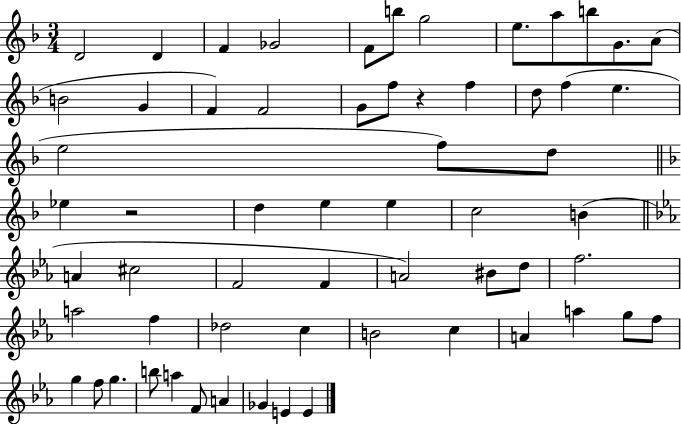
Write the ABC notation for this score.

X:1
T:
M:3/4
L:1/8
K:F
D4 D2 | F2 _G4 | F =b g4 | e3/2 a =b G3/2 (A |
=B4 G2 | F2) F4 | G f z2 f2 | d (f2 e3 |
e4 f) d ||
K:F
_e2 z4 | d2 e2 e2 | c4 (=B2 ||
K:Cm
=A2 ^c4 | F4 F2 | =A4) ^B d | f6 |
=a4 f2 | _d4 c2 | =B4 c2 | =A2 =a2 g f |
g2 f g3 | =b =a2 F =A2 | _G2 =E2 =E2 |]